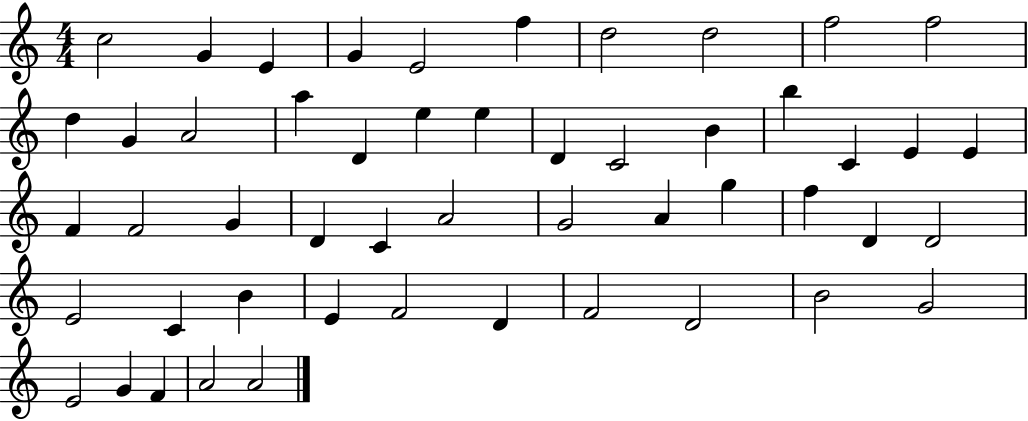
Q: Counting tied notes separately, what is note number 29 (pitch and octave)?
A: C4